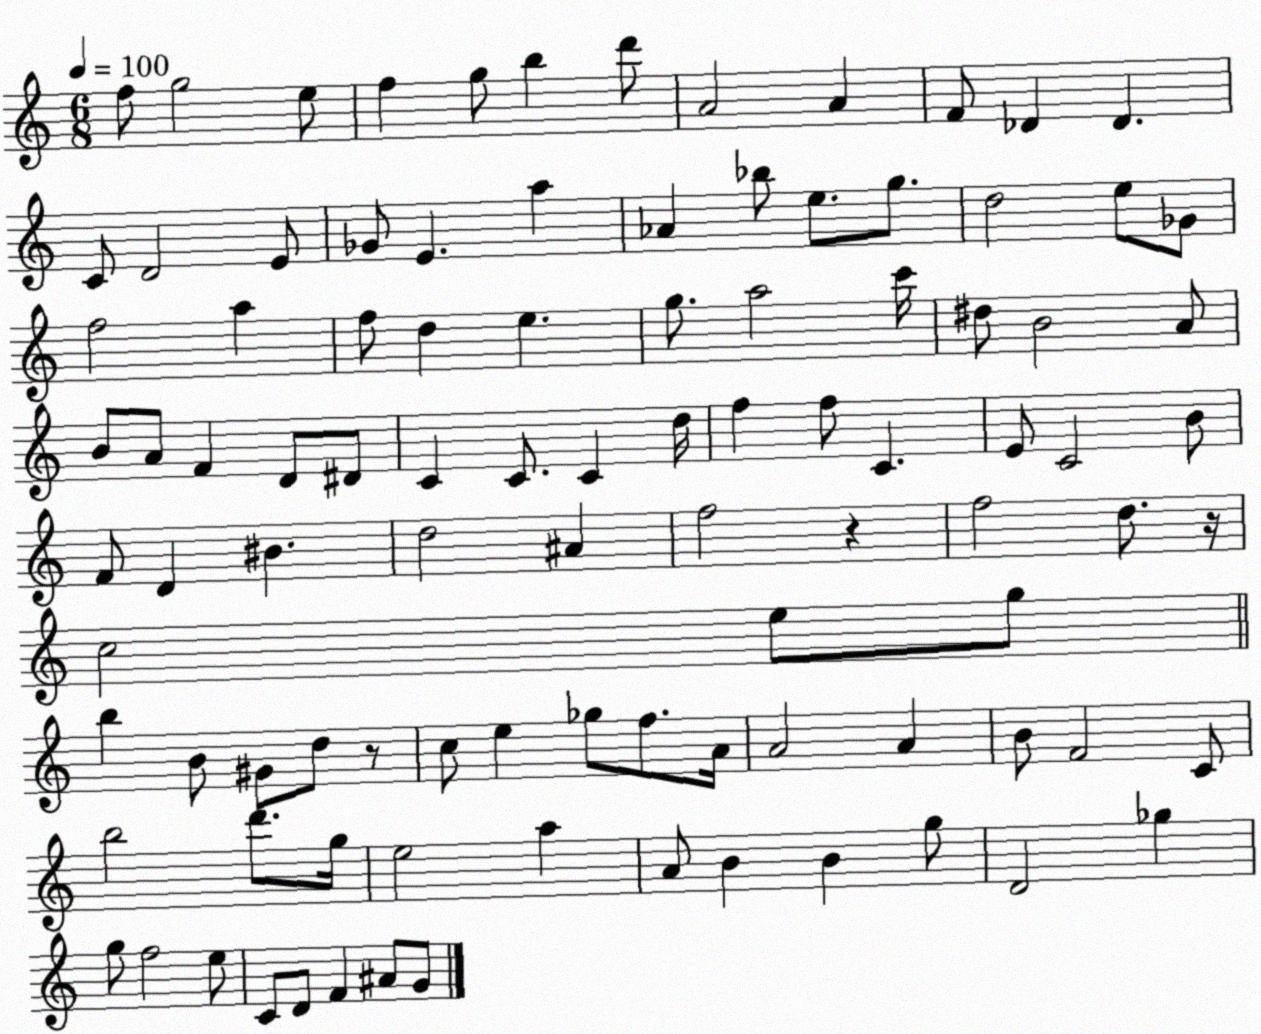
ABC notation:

X:1
T:
M:6/8
L:1/8
Q:1/4=100
K:C
f g4 e | f2 g b2 d' | A4 A2 | F _D2 _D3 |
C D4 E | _G E3 a2 | _A2 _b e3/2 g3/2 | d4 e _G |
f4 a2 | f d2 e3 | g3/2 a4 c'/2 | ^d B4 A |
B A F2 D ^D | C2 C3/2 C2 d/2 | f2 f C3 | E C4 B |
F D2 ^B3 | d4 ^A2 | f4 z2 | f4 d3/2 z/2 |
c4 e g ||
K:Am
b2 B ^G d z | c e2 _g f3/2 A/2 | A4 A2 | B F4 C |
b4 d'3/2 g/2 | e4 a2 | A B2 B2 g | D4 _g2 |
g f4 e | C D F2 ^A G |]